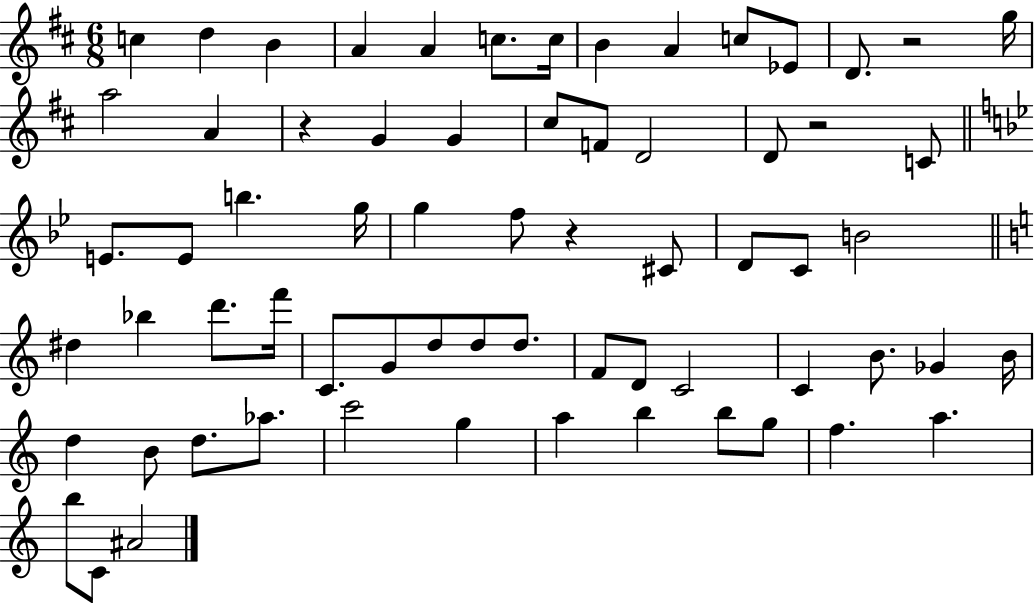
C5/q D5/q B4/q A4/q A4/q C5/e. C5/s B4/q A4/q C5/e Eb4/e D4/e. R/h G5/s A5/h A4/q R/q G4/q G4/q C#5/e F4/e D4/h D4/e R/h C4/e E4/e. E4/e B5/q. G5/s G5/q F5/e R/q C#4/e D4/e C4/e B4/h D#5/q Bb5/q D6/e. F6/s C4/e. G4/e D5/e D5/e D5/e. F4/e D4/e C4/h C4/q B4/e. Gb4/q B4/s D5/q B4/e D5/e. Ab5/e. C6/h G5/q A5/q B5/q B5/e G5/e F5/q. A5/q. B5/e C4/e A#4/h